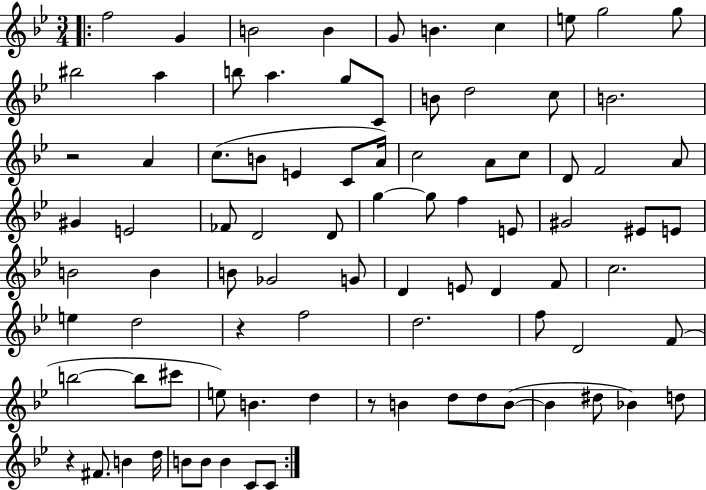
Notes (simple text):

F5/h G4/q B4/h B4/q G4/e B4/q. C5/q E5/e G5/h G5/e B#5/h A5/q B5/e A5/q. G5/e C4/e B4/e D5/h C5/e B4/h. R/h A4/q C5/e. B4/e E4/q C4/e A4/s C5/h A4/e C5/e D4/e F4/h A4/e G#4/q E4/h Fb4/e D4/h D4/e G5/q G5/e F5/q E4/e G#4/h E#4/e E4/e B4/h B4/q B4/e Gb4/h G4/e D4/q E4/e D4/q F4/e C5/h. E5/q D5/h R/q F5/h D5/h. F5/e D4/h F4/e B5/h B5/e C#6/e E5/e B4/q. D5/q R/e B4/q D5/e D5/e B4/e B4/q D#5/e Bb4/q D5/e R/q F#4/e. B4/q D5/s B4/e B4/e B4/q C4/e C4/e